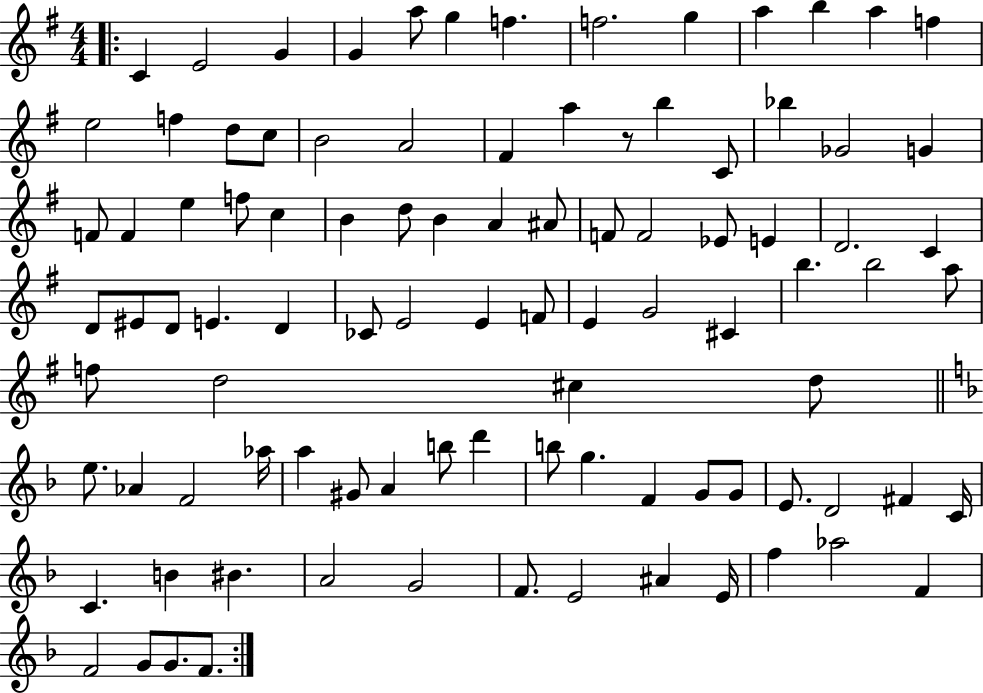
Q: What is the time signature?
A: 4/4